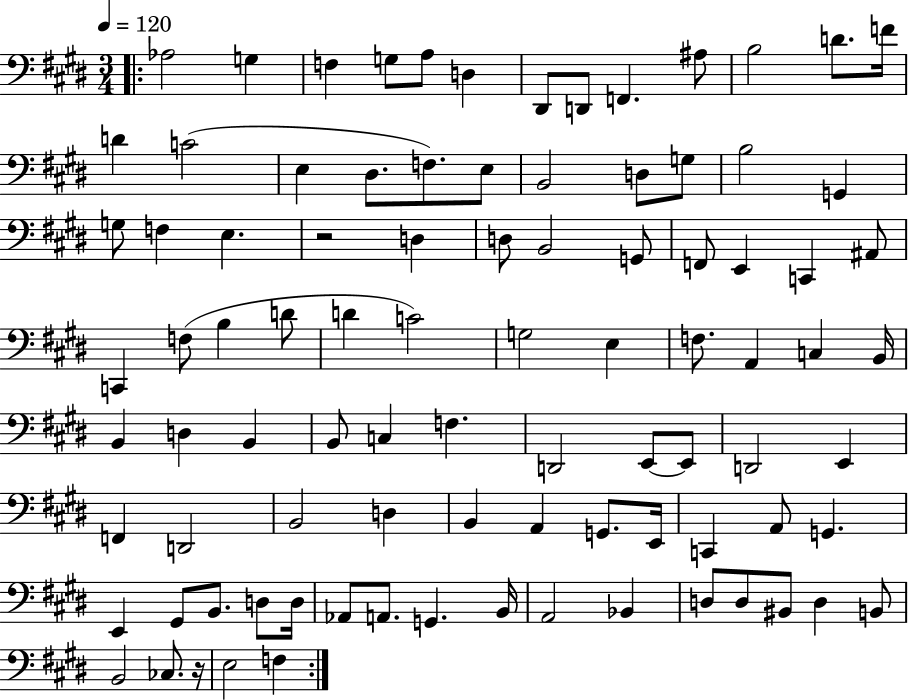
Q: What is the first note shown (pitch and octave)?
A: Ab3